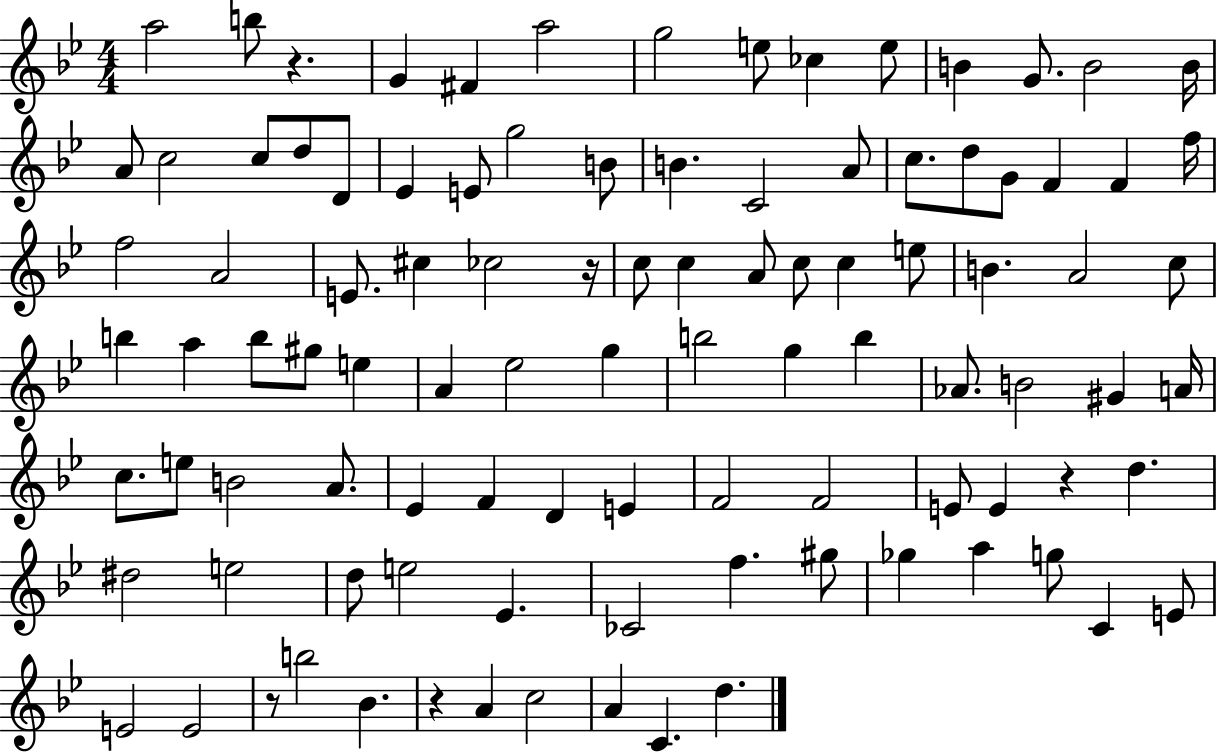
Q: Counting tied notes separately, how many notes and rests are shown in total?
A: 100